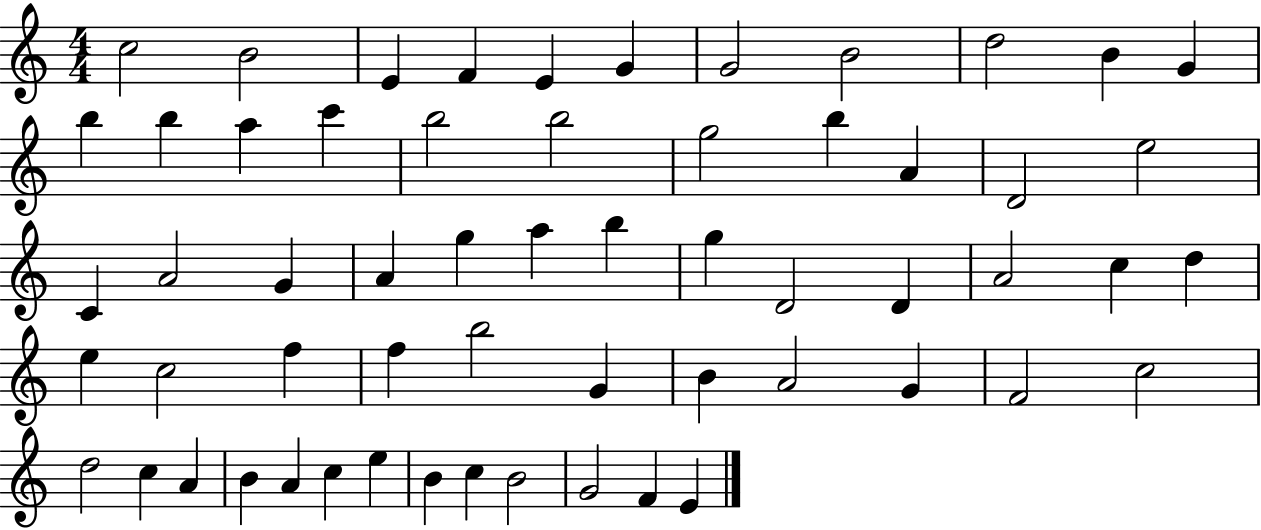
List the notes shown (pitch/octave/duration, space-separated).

C5/h B4/h E4/q F4/q E4/q G4/q G4/h B4/h D5/h B4/q G4/q B5/q B5/q A5/q C6/q B5/h B5/h G5/h B5/q A4/q D4/h E5/h C4/q A4/h G4/q A4/q G5/q A5/q B5/q G5/q D4/h D4/q A4/h C5/q D5/q E5/q C5/h F5/q F5/q B5/h G4/q B4/q A4/h G4/q F4/h C5/h D5/h C5/q A4/q B4/q A4/q C5/q E5/q B4/q C5/q B4/h G4/h F4/q E4/q